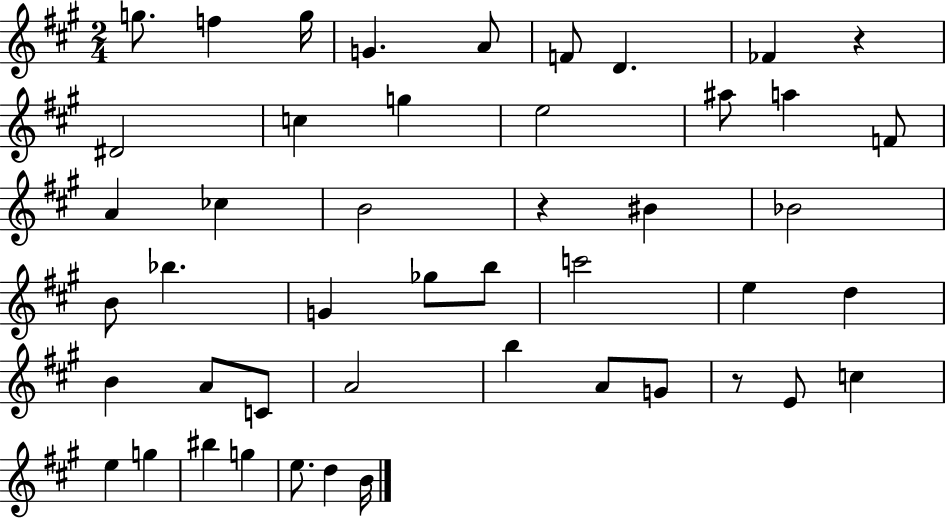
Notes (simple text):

G5/e. F5/q G5/s G4/q. A4/e F4/e D4/q. Fb4/q R/q D#4/h C5/q G5/q E5/h A#5/e A5/q F4/e A4/q Cb5/q B4/h R/q B#4/q Bb4/h B4/e Bb5/q. G4/q Gb5/e B5/e C6/h E5/q D5/q B4/q A4/e C4/e A4/h B5/q A4/e G4/e R/e E4/e C5/q E5/q G5/q B#5/q G5/q E5/e. D5/q B4/s